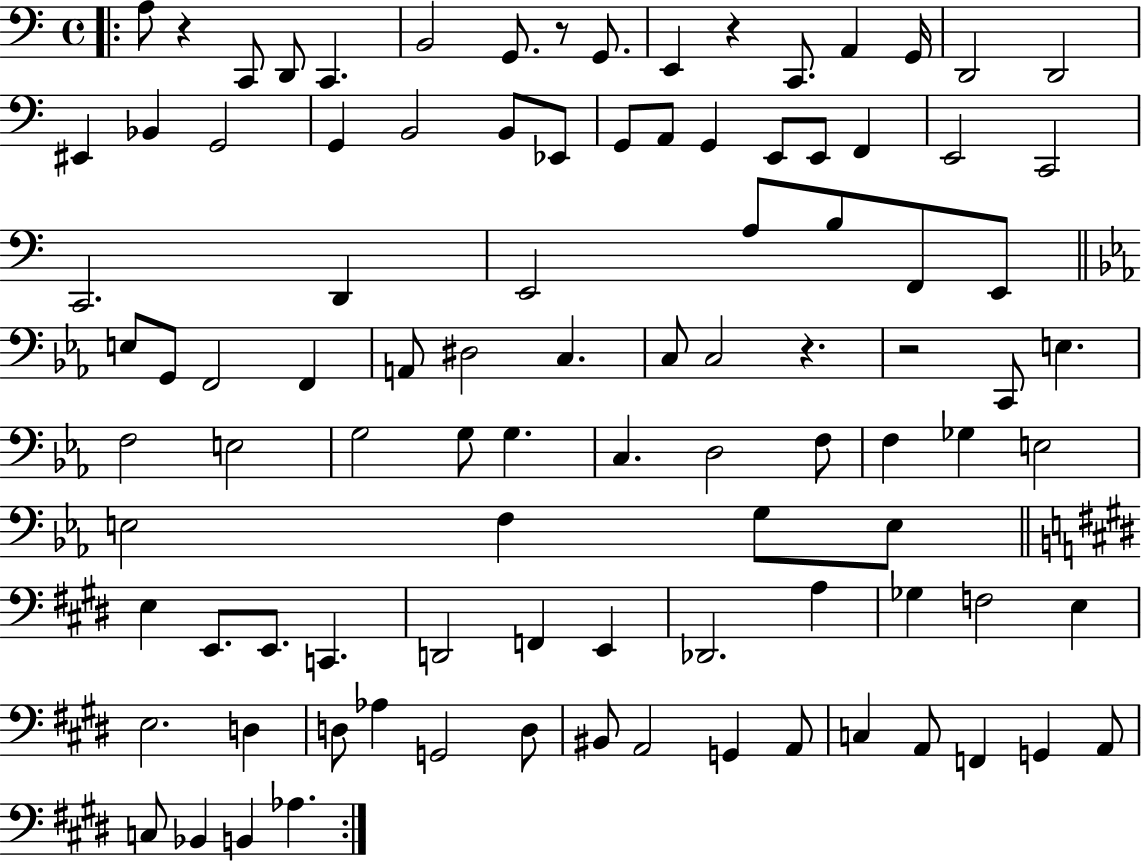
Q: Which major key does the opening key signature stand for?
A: C major